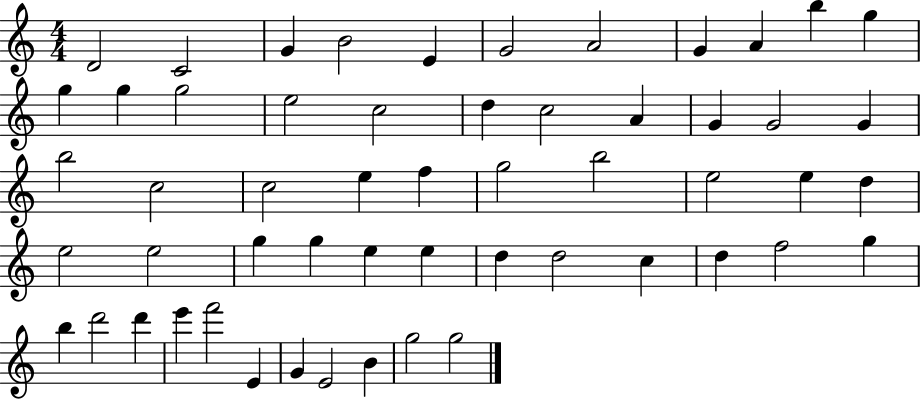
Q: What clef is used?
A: treble